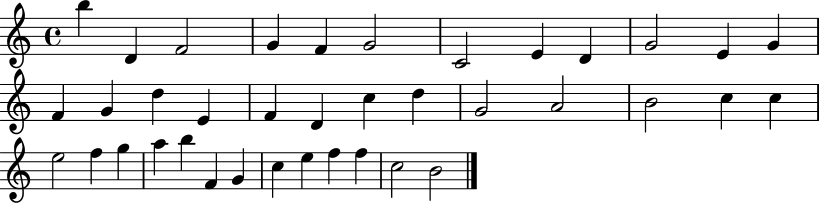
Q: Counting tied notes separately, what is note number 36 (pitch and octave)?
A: F5